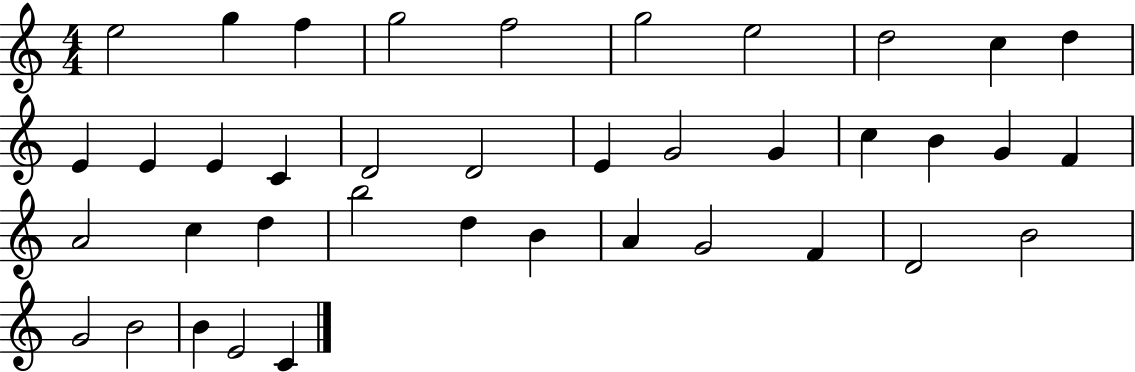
E5/h G5/q F5/q G5/h F5/h G5/h E5/h D5/h C5/q D5/q E4/q E4/q E4/q C4/q D4/h D4/h E4/q G4/h G4/q C5/q B4/q G4/q F4/q A4/h C5/q D5/q B5/h D5/q B4/q A4/q G4/h F4/q D4/h B4/h G4/h B4/h B4/q E4/h C4/q